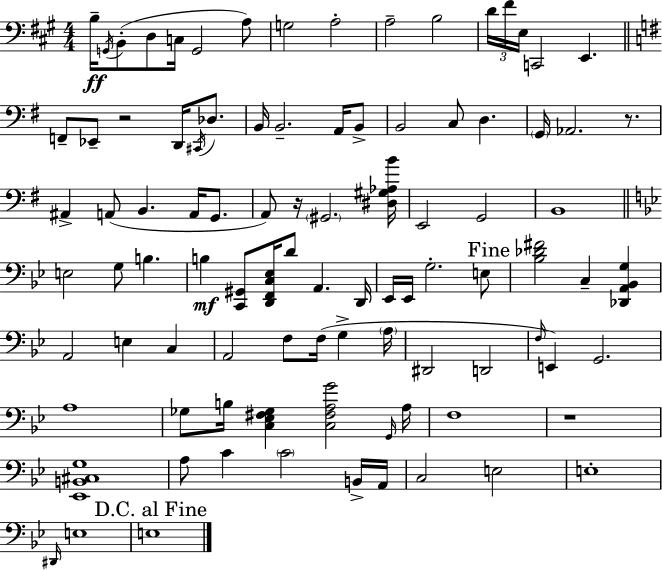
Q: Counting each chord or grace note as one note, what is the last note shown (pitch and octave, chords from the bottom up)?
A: E3